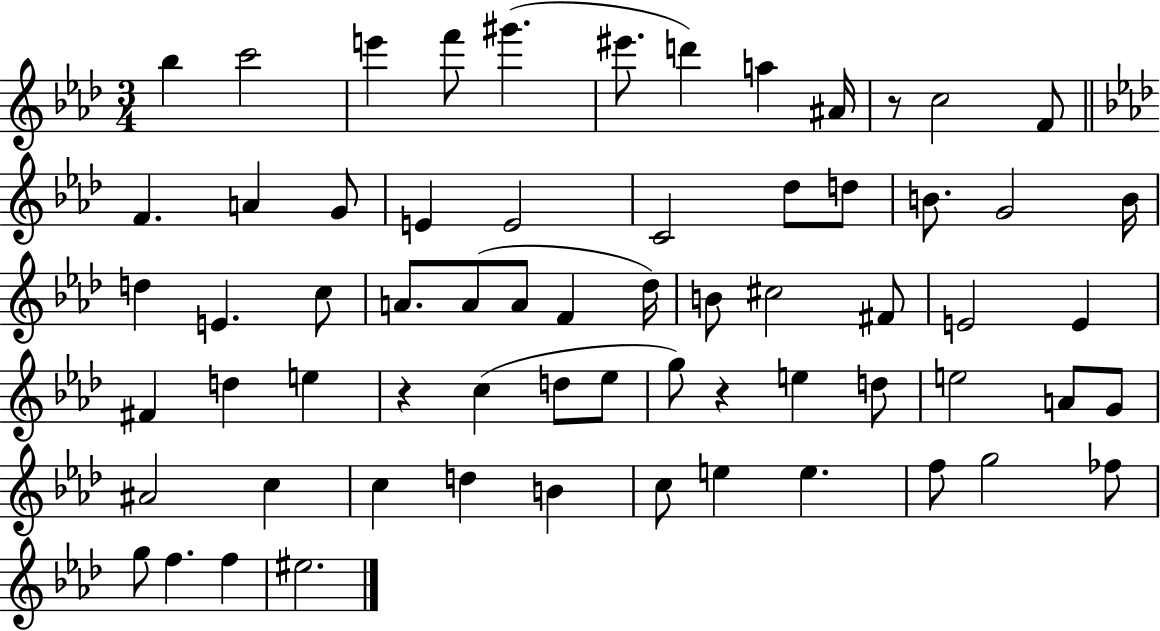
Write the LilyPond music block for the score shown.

{
  \clef treble
  \numericTimeSignature
  \time 3/4
  \key aes \major
  bes''4 c'''2 | e'''4 f'''8 gis'''4.( | eis'''8. d'''4) a''4 ais'16 | r8 c''2 f'8 | \break \bar "||" \break \key f \minor f'4. a'4 g'8 | e'4 e'2 | c'2 des''8 d''8 | b'8. g'2 b'16 | \break d''4 e'4. c''8 | a'8. a'8( a'8 f'4 des''16) | b'8 cis''2 fis'8 | e'2 e'4 | \break fis'4 d''4 e''4 | r4 c''4( d''8 ees''8 | g''8) r4 e''4 d''8 | e''2 a'8 g'8 | \break ais'2 c''4 | c''4 d''4 b'4 | c''8 e''4 e''4. | f''8 g''2 fes''8 | \break g''8 f''4. f''4 | eis''2. | \bar "|."
}